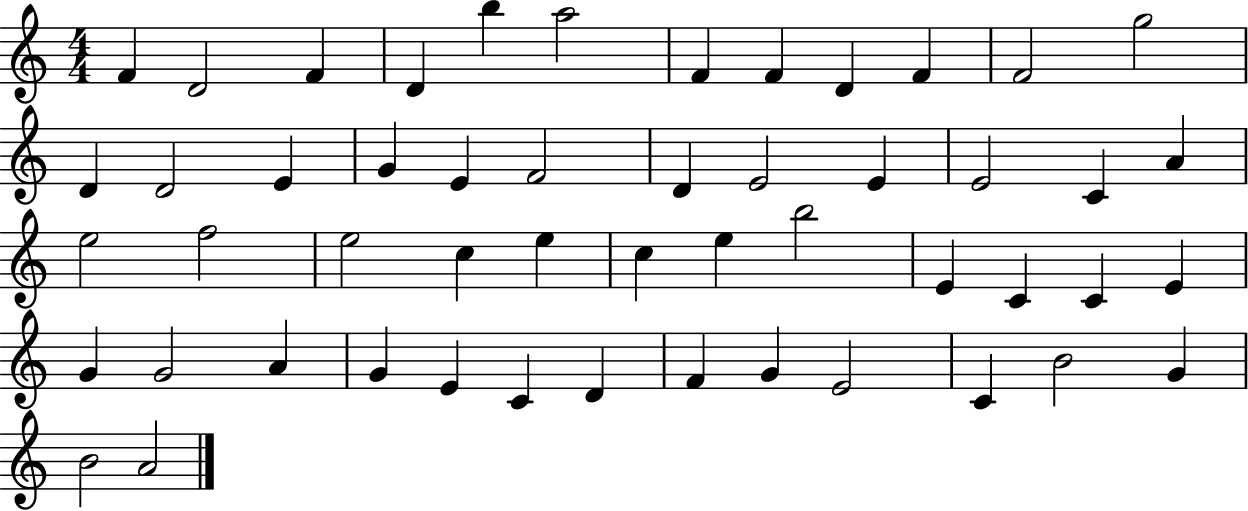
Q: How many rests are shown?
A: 0